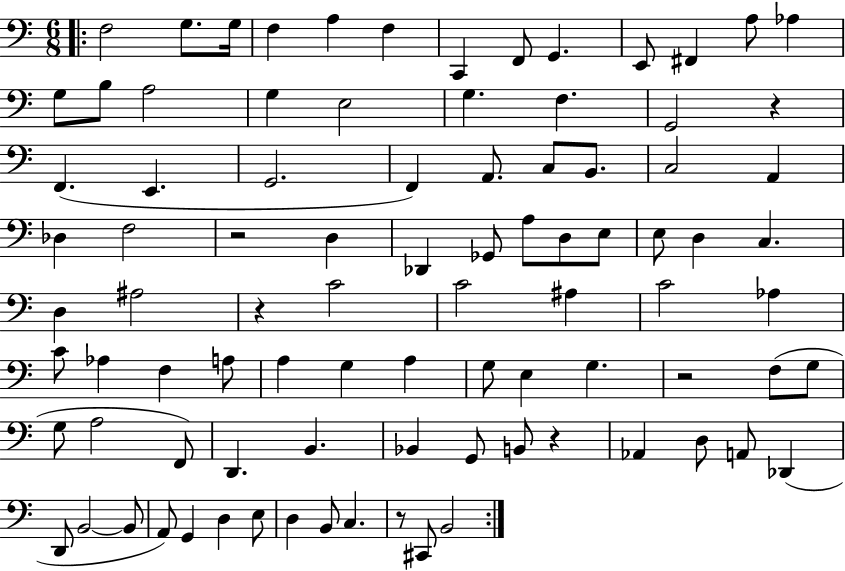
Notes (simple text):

F3/h G3/e. G3/s F3/q A3/q F3/q C2/q F2/e G2/q. E2/e F#2/q A3/e Ab3/q G3/e B3/e A3/h G3/q E3/h G3/q. F3/q. G2/h R/q F2/q. E2/q. G2/h. F2/q A2/e. C3/e B2/e. C3/h A2/q Db3/q F3/h R/h D3/q Db2/q Gb2/e A3/e D3/e E3/e E3/e D3/q C3/q. D3/q A#3/h R/q C4/h C4/h A#3/q C4/h Ab3/q C4/e Ab3/q F3/q A3/e A3/q G3/q A3/q G3/e E3/q G3/q. R/h F3/e G3/e G3/e A3/h F2/e D2/q. B2/q. Bb2/q G2/e B2/e R/q Ab2/q D3/e A2/e Db2/q D2/e B2/h B2/e A2/e G2/q D3/q E3/e D3/q B2/e C3/q. R/e C#2/e B2/h